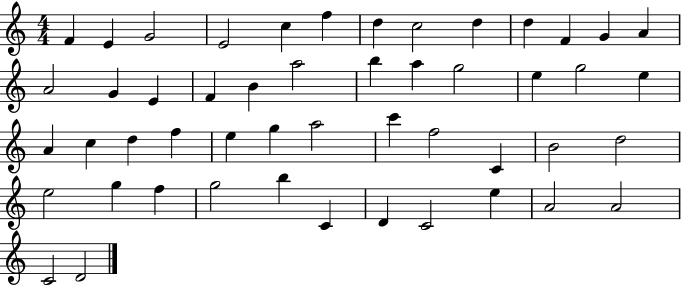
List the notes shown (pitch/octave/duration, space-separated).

F4/q E4/q G4/h E4/h C5/q F5/q D5/q C5/h D5/q D5/q F4/q G4/q A4/q A4/h G4/q E4/q F4/q B4/q A5/h B5/q A5/q G5/h E5/q G5/h E5/q A4/q C5/q D5/q F5/q E5/q G5/q A5/h C6/q F5/h C4/q B4/h D5/h E5/h G5/q F5/q G5/h B5/q C4/q D4/q C4/h E5/q A4/h A4/h C4/h D4/h